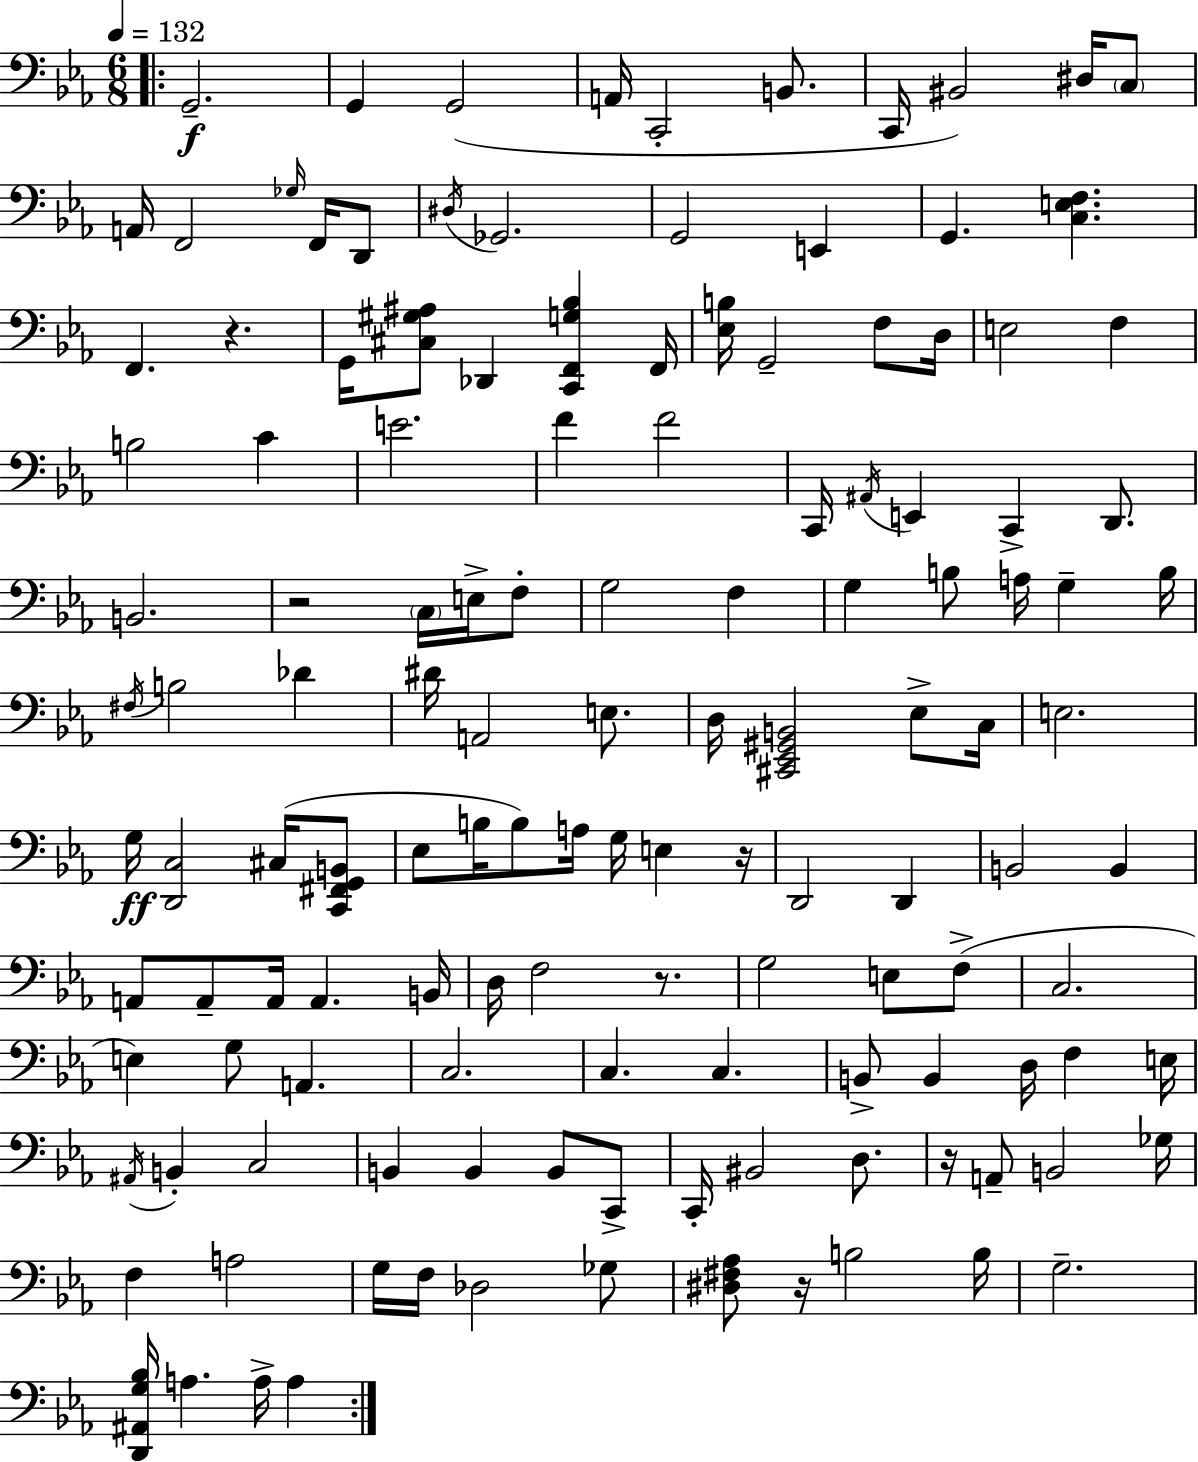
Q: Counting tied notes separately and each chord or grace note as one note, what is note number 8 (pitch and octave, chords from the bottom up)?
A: B#2